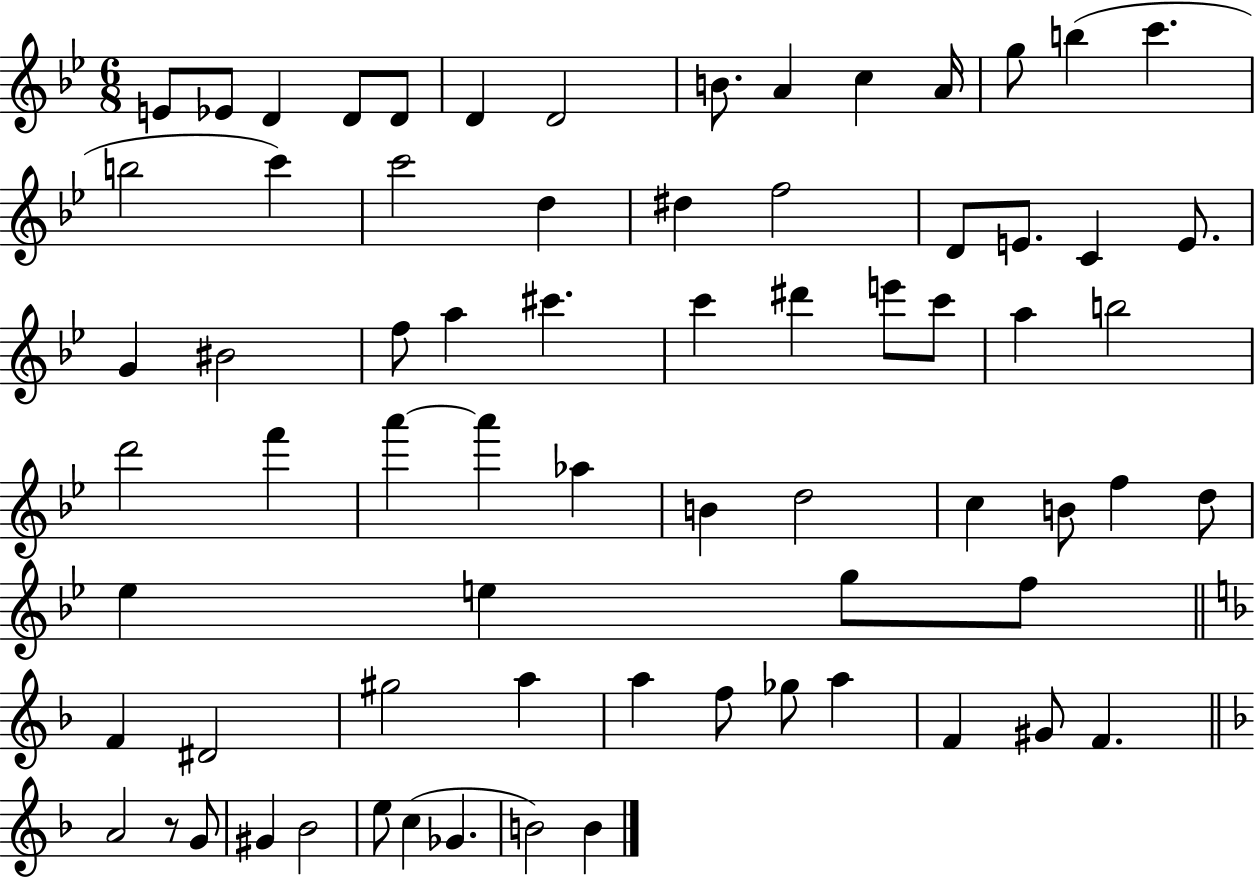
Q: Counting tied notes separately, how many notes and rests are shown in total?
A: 71